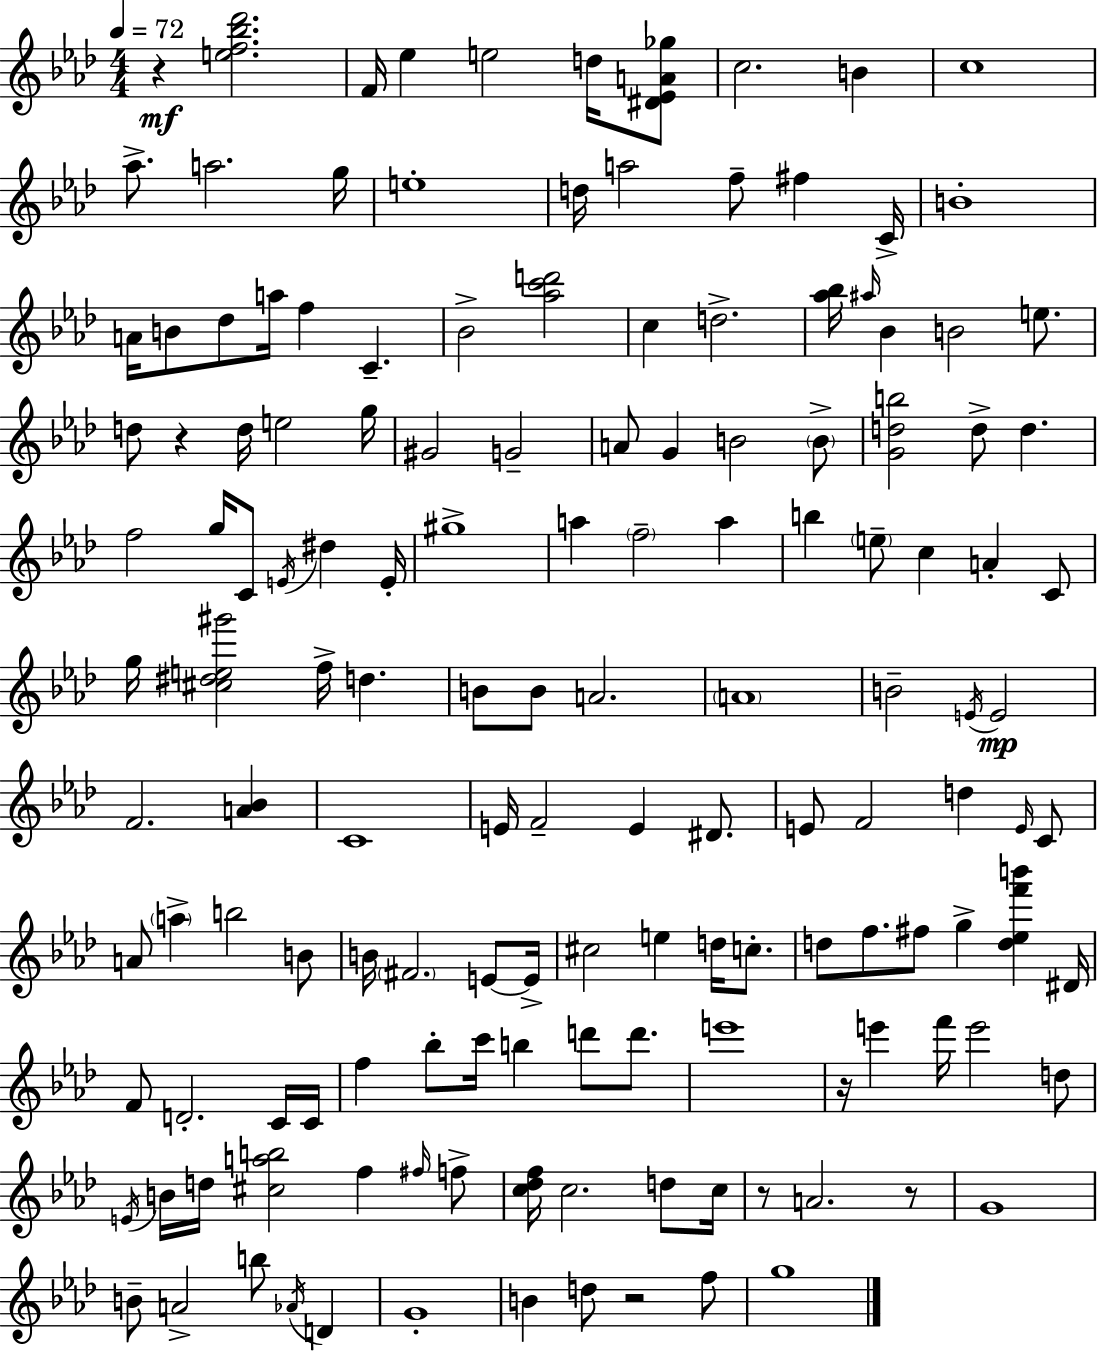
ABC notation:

X:1
T:
M:4/4
L:1/8
Q:1/4=72
K:Fm
!mf!z2 [=efbd']6 | F/2 e2 =e4 =d/2 [^D_E=A_g] | c6 =B2 | c8 |
!accent!a3/2 =a6 g/2 | .=e8 | =d/2 =a4 !tenuto!f ^f2 !accent!C/2 | .=B8 |
=A/2 =B d =a/2 f2 !tenuto!C3 | !accent!B4 [ac'=d']4 | c2 !accent!=d6 | [ab]/2 {^a/2} B2 =B4 =e3/2 |
=d z2 =d/2 =e4 g/2 | ^G4 !tenuto!=G4 | =A G2 =B4 !accent!=B | [G=d=b]4 !accent!=d =d3 |
f4 g/2 C {/=E/2} ^d2 .=E/2 | !accent!^g8 | =a2 !tenuto!f4 =a2 | =b2 !tenuto!=e c2 .=A2 C |
g/2 [^c^d=e^g']4 !accent!f/2 =d3 | =B =B =A6 | =A8 | !tenuto!=B4 {/=E/2} !mp!=E4 |
F6 [=AB]2 | C8 | =E/2 !tenuto!F4 =E2 ^D3/2 | =E F4 =d2 {=E/2} C |
=A !accent!=a2 =b4 =B | =B/2 ^F6 =E- !accent!=E/2 | ^c4 =e2 =d/2 .=c3/2 | =d f3/2 ^f !accent!g2 [=de=f'=b']2 ^D/2 |
F .=D6 C/2 C/2 | f2 .b c'/2 =b2 =d' =d'3/2 | =e'8 | z/2 =e'2 f'/2 =e'4 =d |
{/=E/2} =B/2 =d/2 [^c=a=b]4 f2 {^f/2} !accent!=f | [cdf]/2 c6 =d c/2 | z =A6 z | G8 |
!tenuto!=B !accent!=A4 =b {/_A/2} =D2 | .G8 | =B2 =d z4 f | g8 |]